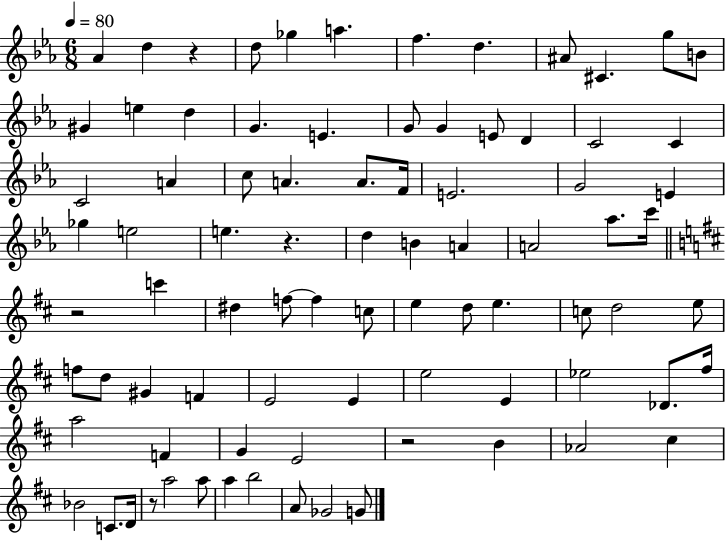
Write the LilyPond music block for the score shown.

{
  \clef treble
  \numericTimeSignature
  \time 6/8
  \key ees \major
  \tempo 4 = 80
  aes'4 d''4 r4 | d''8 ges''4 a''4. | f''4. d''4. | ais'8 cis'4. g''8 b'8 | \break gis'4 e''4 d''4 | g'4. e'4. | g'8 g'4 e'8 d'4 | c'2 c'4 | \break c'2 a'4 | c''8 a'4. a'8. f'16 | e'2. | g'2 e'4 | \break ges''4 e''2 | e''4. r4. | d''4 b'4 a'4 | a'2 aes''8. c'''16 | \break \bar "||" \break \key b \minor r2 c'''4 | dis''4 f''8~ f''4 c''8 | e''4 d''8 e''4. | c''8 d''2 e''8 | \break f''8 d''8 gis'4 f'4 | e'2 e'4 | e''2 e'4 | ees''2 des'8. fis''16 | \break a''2 f'4 | g'4 e'2 | r2 b'4 | aes'2 cis''4 | \break bes'2 c'8. d'16 | r8 a''2 a''8 | a''4 b''2 | a'8 ges'2 g'8 | \break \bar "|."
}